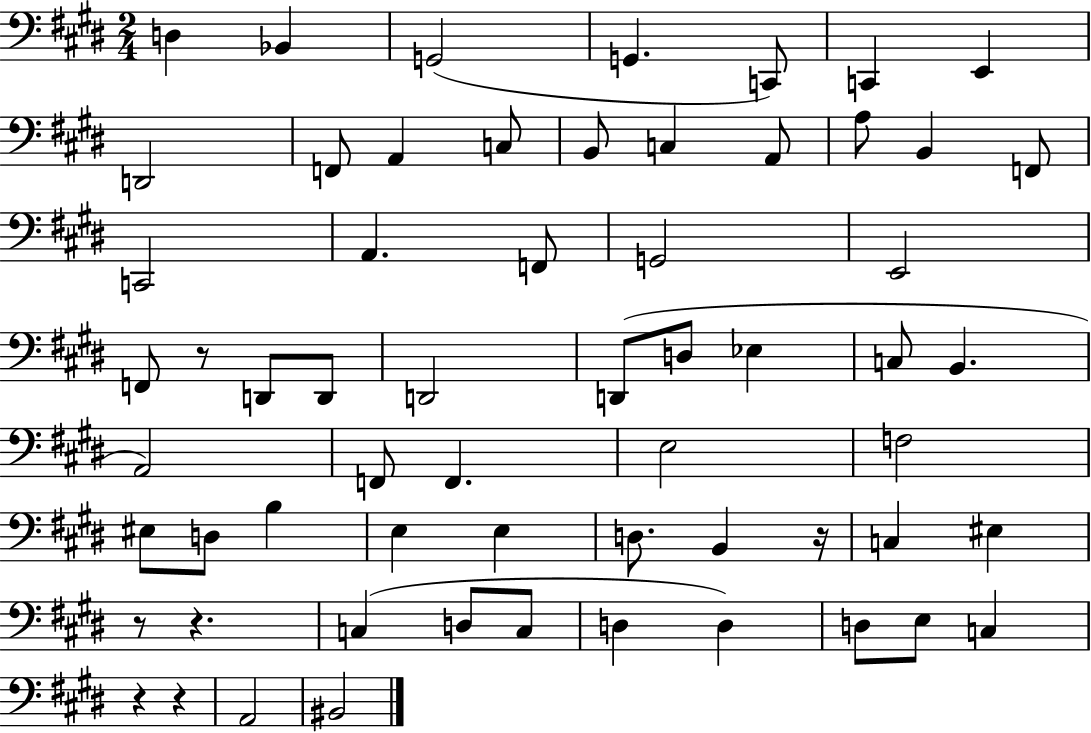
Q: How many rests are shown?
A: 6